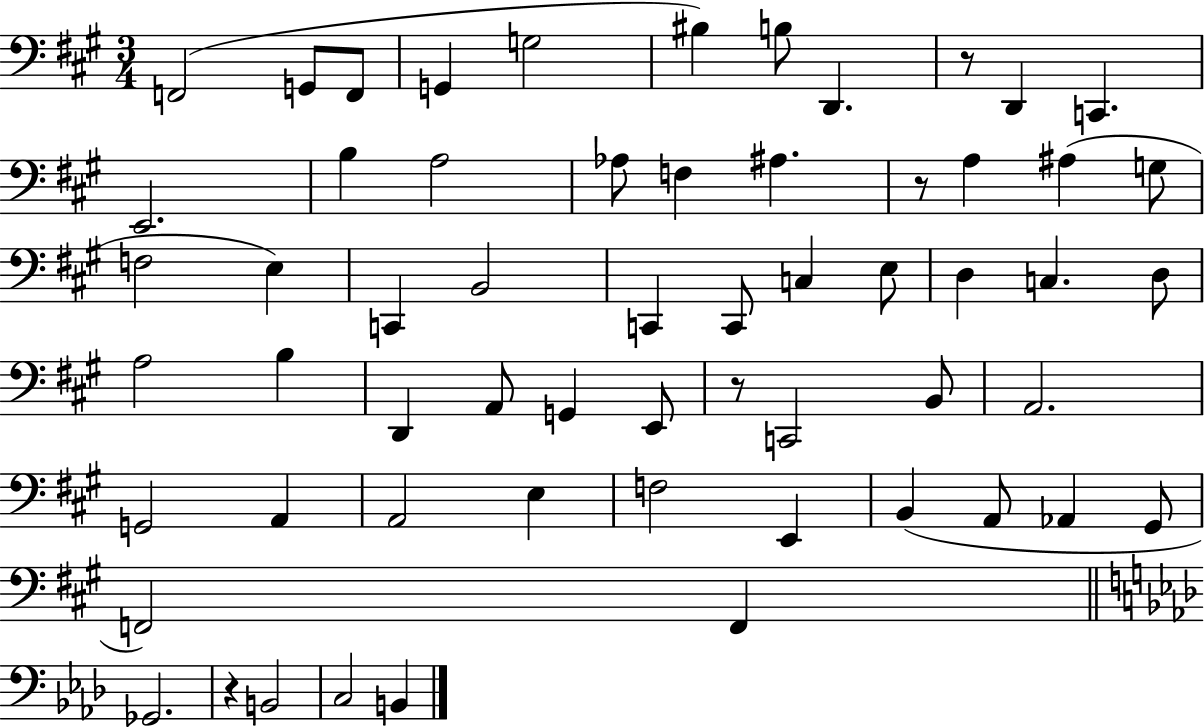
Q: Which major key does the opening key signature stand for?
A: A major